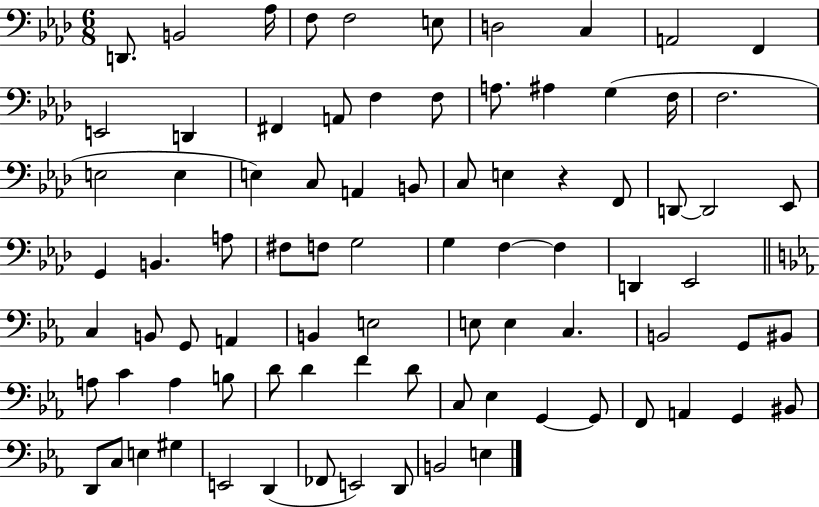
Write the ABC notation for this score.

X:1
T:
M:6/8
L:1/8
K:Ab clef=bass
=D,,3/2 =B,,4 A,/2 | F, F,4 =E, | =D,4 C,2 | =A,,4 F,,2 |
=E,,4 =D,,2 | ^F,,2 =A,, =F,2 =F, | =A,3/2 ^A,2 (G,2 F,/2 | F,6 |
=E,4 =E,2 | =E,2) C, =A,,2 =B,, | C, =E,2 z2 F,, | =D,,- =D,,4 E,, |
G,,2 =B,,3 =A, | ^F, =F, G,4 | G,2 F,2- F,2 | =D,,2 E,,4 ||
K:Cm clef=bass
C,2 =B,, G,, =A,,2 | =B,,2 =E,4 | =E, =E,2 C,3 | =B,,4 G,, ^B,, |
=A, C2 =A,2 =B, | D D2 F2 D | C, E,2 G,,2- G,, | F,, =A,,2 G,,2 ^B,, |
D,, C, =E,2 ^G,2 | =E,,4 (D,,2 | _F,, =E,,4) D,, | =B,,4 =E,2 |]